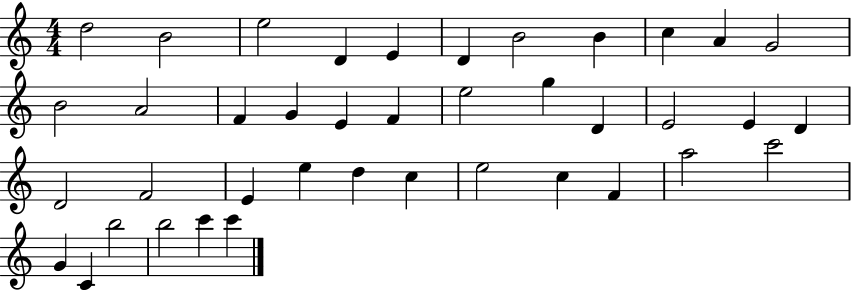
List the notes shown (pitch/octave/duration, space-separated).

D5/h B4/h E5/h D4/q E4/q D4/q B4/h B4/q C5/q A4/q G4/h B4/h A4/h F4/q G4/q E4/q F4/q E5/h G5/q D4/q E4/h E4/q D4/q D4/h F4/h E4/q E5/q D5/q C5/q E5/h C5/q F4/q A5/h C6/h G4/q C4/q B5/h B5/h C6/q C6/q